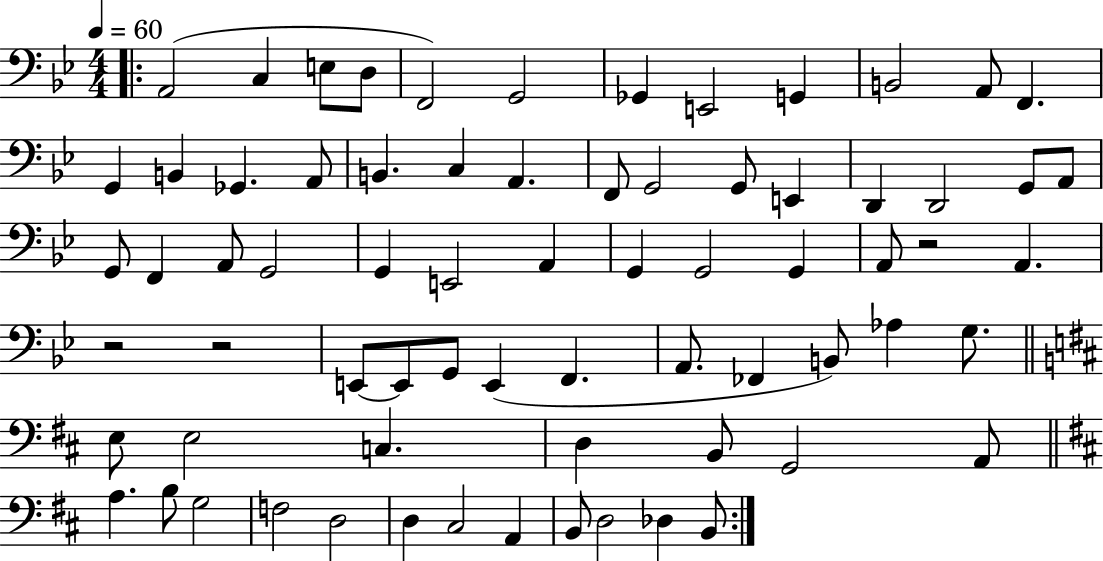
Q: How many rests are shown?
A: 3